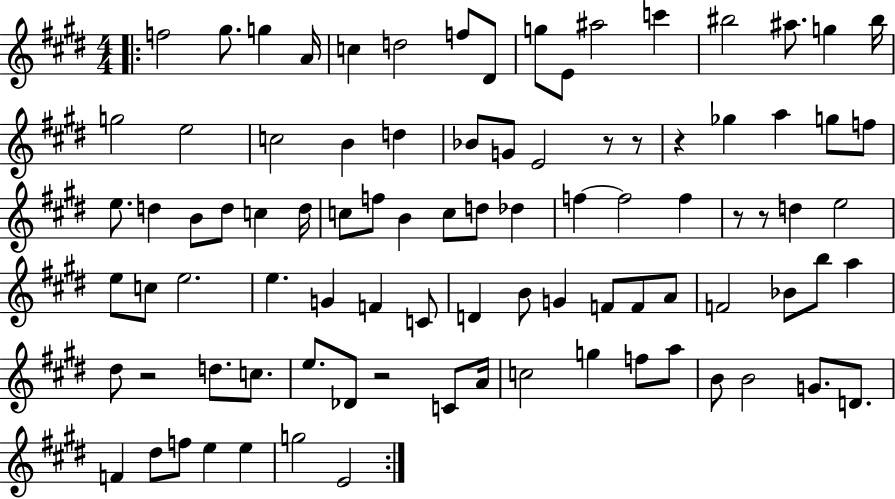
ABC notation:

X:1
T:
M:4/4
L:1/8
K:E
|: =f4 g3/2 =g2 A/2 | =c2 =d4 =f ^D | =g E ^a4 =c'2 | ^b4 ^a3/2 =g2 ^b/2 |
=g4 e4 | =c4 B2 =d2 | _B =G E4 z z | z2 _g2 a2 =g =f |
e3/2 =d2 B =d =c2 =d/2 | =c =f B2 =c =d _d2 | =f2- =f4 =f2 | z z =d2 e4 |
e =c e6 | e3 =G2 =F2 =C | =D2 B =G2 =F =F A | =F4 _B =b a2 |
d z4 =d3/2 =c3/2 | e3/2 _D z4 =C A/2 | =c4 =g2 =f a | B B4 =G3/2 =D3/2 |
=F2 d =f e2 e2 | =g4 E4 :|